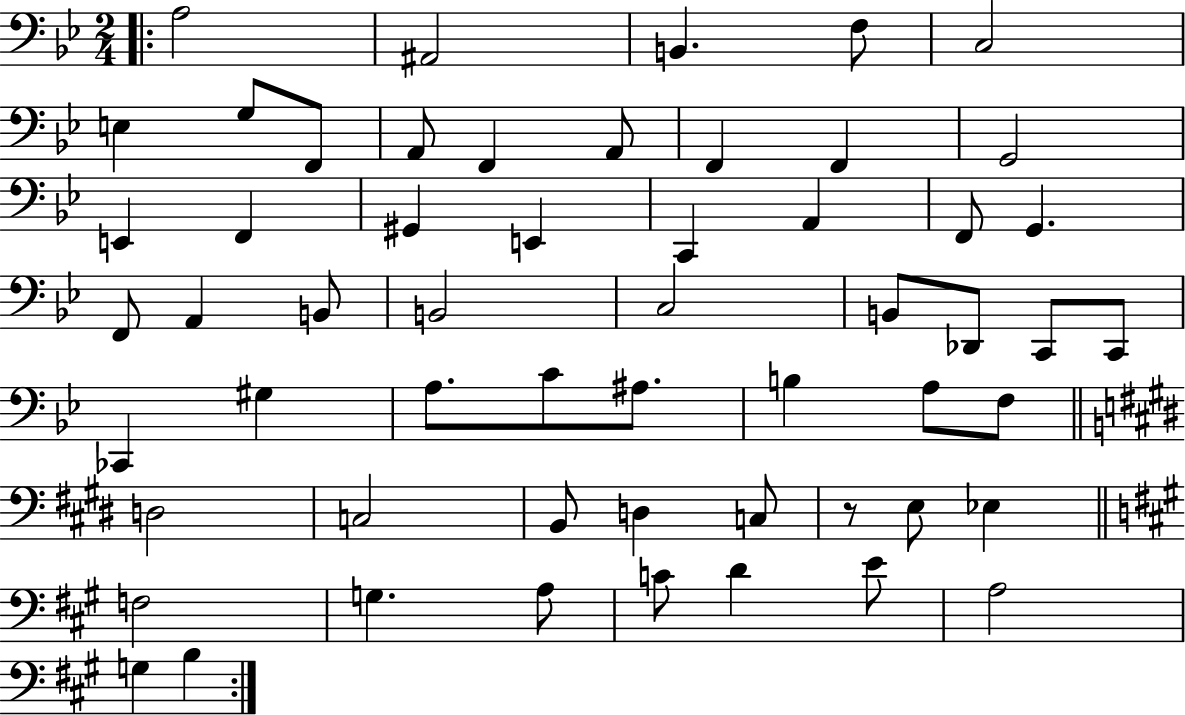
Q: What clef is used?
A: bass